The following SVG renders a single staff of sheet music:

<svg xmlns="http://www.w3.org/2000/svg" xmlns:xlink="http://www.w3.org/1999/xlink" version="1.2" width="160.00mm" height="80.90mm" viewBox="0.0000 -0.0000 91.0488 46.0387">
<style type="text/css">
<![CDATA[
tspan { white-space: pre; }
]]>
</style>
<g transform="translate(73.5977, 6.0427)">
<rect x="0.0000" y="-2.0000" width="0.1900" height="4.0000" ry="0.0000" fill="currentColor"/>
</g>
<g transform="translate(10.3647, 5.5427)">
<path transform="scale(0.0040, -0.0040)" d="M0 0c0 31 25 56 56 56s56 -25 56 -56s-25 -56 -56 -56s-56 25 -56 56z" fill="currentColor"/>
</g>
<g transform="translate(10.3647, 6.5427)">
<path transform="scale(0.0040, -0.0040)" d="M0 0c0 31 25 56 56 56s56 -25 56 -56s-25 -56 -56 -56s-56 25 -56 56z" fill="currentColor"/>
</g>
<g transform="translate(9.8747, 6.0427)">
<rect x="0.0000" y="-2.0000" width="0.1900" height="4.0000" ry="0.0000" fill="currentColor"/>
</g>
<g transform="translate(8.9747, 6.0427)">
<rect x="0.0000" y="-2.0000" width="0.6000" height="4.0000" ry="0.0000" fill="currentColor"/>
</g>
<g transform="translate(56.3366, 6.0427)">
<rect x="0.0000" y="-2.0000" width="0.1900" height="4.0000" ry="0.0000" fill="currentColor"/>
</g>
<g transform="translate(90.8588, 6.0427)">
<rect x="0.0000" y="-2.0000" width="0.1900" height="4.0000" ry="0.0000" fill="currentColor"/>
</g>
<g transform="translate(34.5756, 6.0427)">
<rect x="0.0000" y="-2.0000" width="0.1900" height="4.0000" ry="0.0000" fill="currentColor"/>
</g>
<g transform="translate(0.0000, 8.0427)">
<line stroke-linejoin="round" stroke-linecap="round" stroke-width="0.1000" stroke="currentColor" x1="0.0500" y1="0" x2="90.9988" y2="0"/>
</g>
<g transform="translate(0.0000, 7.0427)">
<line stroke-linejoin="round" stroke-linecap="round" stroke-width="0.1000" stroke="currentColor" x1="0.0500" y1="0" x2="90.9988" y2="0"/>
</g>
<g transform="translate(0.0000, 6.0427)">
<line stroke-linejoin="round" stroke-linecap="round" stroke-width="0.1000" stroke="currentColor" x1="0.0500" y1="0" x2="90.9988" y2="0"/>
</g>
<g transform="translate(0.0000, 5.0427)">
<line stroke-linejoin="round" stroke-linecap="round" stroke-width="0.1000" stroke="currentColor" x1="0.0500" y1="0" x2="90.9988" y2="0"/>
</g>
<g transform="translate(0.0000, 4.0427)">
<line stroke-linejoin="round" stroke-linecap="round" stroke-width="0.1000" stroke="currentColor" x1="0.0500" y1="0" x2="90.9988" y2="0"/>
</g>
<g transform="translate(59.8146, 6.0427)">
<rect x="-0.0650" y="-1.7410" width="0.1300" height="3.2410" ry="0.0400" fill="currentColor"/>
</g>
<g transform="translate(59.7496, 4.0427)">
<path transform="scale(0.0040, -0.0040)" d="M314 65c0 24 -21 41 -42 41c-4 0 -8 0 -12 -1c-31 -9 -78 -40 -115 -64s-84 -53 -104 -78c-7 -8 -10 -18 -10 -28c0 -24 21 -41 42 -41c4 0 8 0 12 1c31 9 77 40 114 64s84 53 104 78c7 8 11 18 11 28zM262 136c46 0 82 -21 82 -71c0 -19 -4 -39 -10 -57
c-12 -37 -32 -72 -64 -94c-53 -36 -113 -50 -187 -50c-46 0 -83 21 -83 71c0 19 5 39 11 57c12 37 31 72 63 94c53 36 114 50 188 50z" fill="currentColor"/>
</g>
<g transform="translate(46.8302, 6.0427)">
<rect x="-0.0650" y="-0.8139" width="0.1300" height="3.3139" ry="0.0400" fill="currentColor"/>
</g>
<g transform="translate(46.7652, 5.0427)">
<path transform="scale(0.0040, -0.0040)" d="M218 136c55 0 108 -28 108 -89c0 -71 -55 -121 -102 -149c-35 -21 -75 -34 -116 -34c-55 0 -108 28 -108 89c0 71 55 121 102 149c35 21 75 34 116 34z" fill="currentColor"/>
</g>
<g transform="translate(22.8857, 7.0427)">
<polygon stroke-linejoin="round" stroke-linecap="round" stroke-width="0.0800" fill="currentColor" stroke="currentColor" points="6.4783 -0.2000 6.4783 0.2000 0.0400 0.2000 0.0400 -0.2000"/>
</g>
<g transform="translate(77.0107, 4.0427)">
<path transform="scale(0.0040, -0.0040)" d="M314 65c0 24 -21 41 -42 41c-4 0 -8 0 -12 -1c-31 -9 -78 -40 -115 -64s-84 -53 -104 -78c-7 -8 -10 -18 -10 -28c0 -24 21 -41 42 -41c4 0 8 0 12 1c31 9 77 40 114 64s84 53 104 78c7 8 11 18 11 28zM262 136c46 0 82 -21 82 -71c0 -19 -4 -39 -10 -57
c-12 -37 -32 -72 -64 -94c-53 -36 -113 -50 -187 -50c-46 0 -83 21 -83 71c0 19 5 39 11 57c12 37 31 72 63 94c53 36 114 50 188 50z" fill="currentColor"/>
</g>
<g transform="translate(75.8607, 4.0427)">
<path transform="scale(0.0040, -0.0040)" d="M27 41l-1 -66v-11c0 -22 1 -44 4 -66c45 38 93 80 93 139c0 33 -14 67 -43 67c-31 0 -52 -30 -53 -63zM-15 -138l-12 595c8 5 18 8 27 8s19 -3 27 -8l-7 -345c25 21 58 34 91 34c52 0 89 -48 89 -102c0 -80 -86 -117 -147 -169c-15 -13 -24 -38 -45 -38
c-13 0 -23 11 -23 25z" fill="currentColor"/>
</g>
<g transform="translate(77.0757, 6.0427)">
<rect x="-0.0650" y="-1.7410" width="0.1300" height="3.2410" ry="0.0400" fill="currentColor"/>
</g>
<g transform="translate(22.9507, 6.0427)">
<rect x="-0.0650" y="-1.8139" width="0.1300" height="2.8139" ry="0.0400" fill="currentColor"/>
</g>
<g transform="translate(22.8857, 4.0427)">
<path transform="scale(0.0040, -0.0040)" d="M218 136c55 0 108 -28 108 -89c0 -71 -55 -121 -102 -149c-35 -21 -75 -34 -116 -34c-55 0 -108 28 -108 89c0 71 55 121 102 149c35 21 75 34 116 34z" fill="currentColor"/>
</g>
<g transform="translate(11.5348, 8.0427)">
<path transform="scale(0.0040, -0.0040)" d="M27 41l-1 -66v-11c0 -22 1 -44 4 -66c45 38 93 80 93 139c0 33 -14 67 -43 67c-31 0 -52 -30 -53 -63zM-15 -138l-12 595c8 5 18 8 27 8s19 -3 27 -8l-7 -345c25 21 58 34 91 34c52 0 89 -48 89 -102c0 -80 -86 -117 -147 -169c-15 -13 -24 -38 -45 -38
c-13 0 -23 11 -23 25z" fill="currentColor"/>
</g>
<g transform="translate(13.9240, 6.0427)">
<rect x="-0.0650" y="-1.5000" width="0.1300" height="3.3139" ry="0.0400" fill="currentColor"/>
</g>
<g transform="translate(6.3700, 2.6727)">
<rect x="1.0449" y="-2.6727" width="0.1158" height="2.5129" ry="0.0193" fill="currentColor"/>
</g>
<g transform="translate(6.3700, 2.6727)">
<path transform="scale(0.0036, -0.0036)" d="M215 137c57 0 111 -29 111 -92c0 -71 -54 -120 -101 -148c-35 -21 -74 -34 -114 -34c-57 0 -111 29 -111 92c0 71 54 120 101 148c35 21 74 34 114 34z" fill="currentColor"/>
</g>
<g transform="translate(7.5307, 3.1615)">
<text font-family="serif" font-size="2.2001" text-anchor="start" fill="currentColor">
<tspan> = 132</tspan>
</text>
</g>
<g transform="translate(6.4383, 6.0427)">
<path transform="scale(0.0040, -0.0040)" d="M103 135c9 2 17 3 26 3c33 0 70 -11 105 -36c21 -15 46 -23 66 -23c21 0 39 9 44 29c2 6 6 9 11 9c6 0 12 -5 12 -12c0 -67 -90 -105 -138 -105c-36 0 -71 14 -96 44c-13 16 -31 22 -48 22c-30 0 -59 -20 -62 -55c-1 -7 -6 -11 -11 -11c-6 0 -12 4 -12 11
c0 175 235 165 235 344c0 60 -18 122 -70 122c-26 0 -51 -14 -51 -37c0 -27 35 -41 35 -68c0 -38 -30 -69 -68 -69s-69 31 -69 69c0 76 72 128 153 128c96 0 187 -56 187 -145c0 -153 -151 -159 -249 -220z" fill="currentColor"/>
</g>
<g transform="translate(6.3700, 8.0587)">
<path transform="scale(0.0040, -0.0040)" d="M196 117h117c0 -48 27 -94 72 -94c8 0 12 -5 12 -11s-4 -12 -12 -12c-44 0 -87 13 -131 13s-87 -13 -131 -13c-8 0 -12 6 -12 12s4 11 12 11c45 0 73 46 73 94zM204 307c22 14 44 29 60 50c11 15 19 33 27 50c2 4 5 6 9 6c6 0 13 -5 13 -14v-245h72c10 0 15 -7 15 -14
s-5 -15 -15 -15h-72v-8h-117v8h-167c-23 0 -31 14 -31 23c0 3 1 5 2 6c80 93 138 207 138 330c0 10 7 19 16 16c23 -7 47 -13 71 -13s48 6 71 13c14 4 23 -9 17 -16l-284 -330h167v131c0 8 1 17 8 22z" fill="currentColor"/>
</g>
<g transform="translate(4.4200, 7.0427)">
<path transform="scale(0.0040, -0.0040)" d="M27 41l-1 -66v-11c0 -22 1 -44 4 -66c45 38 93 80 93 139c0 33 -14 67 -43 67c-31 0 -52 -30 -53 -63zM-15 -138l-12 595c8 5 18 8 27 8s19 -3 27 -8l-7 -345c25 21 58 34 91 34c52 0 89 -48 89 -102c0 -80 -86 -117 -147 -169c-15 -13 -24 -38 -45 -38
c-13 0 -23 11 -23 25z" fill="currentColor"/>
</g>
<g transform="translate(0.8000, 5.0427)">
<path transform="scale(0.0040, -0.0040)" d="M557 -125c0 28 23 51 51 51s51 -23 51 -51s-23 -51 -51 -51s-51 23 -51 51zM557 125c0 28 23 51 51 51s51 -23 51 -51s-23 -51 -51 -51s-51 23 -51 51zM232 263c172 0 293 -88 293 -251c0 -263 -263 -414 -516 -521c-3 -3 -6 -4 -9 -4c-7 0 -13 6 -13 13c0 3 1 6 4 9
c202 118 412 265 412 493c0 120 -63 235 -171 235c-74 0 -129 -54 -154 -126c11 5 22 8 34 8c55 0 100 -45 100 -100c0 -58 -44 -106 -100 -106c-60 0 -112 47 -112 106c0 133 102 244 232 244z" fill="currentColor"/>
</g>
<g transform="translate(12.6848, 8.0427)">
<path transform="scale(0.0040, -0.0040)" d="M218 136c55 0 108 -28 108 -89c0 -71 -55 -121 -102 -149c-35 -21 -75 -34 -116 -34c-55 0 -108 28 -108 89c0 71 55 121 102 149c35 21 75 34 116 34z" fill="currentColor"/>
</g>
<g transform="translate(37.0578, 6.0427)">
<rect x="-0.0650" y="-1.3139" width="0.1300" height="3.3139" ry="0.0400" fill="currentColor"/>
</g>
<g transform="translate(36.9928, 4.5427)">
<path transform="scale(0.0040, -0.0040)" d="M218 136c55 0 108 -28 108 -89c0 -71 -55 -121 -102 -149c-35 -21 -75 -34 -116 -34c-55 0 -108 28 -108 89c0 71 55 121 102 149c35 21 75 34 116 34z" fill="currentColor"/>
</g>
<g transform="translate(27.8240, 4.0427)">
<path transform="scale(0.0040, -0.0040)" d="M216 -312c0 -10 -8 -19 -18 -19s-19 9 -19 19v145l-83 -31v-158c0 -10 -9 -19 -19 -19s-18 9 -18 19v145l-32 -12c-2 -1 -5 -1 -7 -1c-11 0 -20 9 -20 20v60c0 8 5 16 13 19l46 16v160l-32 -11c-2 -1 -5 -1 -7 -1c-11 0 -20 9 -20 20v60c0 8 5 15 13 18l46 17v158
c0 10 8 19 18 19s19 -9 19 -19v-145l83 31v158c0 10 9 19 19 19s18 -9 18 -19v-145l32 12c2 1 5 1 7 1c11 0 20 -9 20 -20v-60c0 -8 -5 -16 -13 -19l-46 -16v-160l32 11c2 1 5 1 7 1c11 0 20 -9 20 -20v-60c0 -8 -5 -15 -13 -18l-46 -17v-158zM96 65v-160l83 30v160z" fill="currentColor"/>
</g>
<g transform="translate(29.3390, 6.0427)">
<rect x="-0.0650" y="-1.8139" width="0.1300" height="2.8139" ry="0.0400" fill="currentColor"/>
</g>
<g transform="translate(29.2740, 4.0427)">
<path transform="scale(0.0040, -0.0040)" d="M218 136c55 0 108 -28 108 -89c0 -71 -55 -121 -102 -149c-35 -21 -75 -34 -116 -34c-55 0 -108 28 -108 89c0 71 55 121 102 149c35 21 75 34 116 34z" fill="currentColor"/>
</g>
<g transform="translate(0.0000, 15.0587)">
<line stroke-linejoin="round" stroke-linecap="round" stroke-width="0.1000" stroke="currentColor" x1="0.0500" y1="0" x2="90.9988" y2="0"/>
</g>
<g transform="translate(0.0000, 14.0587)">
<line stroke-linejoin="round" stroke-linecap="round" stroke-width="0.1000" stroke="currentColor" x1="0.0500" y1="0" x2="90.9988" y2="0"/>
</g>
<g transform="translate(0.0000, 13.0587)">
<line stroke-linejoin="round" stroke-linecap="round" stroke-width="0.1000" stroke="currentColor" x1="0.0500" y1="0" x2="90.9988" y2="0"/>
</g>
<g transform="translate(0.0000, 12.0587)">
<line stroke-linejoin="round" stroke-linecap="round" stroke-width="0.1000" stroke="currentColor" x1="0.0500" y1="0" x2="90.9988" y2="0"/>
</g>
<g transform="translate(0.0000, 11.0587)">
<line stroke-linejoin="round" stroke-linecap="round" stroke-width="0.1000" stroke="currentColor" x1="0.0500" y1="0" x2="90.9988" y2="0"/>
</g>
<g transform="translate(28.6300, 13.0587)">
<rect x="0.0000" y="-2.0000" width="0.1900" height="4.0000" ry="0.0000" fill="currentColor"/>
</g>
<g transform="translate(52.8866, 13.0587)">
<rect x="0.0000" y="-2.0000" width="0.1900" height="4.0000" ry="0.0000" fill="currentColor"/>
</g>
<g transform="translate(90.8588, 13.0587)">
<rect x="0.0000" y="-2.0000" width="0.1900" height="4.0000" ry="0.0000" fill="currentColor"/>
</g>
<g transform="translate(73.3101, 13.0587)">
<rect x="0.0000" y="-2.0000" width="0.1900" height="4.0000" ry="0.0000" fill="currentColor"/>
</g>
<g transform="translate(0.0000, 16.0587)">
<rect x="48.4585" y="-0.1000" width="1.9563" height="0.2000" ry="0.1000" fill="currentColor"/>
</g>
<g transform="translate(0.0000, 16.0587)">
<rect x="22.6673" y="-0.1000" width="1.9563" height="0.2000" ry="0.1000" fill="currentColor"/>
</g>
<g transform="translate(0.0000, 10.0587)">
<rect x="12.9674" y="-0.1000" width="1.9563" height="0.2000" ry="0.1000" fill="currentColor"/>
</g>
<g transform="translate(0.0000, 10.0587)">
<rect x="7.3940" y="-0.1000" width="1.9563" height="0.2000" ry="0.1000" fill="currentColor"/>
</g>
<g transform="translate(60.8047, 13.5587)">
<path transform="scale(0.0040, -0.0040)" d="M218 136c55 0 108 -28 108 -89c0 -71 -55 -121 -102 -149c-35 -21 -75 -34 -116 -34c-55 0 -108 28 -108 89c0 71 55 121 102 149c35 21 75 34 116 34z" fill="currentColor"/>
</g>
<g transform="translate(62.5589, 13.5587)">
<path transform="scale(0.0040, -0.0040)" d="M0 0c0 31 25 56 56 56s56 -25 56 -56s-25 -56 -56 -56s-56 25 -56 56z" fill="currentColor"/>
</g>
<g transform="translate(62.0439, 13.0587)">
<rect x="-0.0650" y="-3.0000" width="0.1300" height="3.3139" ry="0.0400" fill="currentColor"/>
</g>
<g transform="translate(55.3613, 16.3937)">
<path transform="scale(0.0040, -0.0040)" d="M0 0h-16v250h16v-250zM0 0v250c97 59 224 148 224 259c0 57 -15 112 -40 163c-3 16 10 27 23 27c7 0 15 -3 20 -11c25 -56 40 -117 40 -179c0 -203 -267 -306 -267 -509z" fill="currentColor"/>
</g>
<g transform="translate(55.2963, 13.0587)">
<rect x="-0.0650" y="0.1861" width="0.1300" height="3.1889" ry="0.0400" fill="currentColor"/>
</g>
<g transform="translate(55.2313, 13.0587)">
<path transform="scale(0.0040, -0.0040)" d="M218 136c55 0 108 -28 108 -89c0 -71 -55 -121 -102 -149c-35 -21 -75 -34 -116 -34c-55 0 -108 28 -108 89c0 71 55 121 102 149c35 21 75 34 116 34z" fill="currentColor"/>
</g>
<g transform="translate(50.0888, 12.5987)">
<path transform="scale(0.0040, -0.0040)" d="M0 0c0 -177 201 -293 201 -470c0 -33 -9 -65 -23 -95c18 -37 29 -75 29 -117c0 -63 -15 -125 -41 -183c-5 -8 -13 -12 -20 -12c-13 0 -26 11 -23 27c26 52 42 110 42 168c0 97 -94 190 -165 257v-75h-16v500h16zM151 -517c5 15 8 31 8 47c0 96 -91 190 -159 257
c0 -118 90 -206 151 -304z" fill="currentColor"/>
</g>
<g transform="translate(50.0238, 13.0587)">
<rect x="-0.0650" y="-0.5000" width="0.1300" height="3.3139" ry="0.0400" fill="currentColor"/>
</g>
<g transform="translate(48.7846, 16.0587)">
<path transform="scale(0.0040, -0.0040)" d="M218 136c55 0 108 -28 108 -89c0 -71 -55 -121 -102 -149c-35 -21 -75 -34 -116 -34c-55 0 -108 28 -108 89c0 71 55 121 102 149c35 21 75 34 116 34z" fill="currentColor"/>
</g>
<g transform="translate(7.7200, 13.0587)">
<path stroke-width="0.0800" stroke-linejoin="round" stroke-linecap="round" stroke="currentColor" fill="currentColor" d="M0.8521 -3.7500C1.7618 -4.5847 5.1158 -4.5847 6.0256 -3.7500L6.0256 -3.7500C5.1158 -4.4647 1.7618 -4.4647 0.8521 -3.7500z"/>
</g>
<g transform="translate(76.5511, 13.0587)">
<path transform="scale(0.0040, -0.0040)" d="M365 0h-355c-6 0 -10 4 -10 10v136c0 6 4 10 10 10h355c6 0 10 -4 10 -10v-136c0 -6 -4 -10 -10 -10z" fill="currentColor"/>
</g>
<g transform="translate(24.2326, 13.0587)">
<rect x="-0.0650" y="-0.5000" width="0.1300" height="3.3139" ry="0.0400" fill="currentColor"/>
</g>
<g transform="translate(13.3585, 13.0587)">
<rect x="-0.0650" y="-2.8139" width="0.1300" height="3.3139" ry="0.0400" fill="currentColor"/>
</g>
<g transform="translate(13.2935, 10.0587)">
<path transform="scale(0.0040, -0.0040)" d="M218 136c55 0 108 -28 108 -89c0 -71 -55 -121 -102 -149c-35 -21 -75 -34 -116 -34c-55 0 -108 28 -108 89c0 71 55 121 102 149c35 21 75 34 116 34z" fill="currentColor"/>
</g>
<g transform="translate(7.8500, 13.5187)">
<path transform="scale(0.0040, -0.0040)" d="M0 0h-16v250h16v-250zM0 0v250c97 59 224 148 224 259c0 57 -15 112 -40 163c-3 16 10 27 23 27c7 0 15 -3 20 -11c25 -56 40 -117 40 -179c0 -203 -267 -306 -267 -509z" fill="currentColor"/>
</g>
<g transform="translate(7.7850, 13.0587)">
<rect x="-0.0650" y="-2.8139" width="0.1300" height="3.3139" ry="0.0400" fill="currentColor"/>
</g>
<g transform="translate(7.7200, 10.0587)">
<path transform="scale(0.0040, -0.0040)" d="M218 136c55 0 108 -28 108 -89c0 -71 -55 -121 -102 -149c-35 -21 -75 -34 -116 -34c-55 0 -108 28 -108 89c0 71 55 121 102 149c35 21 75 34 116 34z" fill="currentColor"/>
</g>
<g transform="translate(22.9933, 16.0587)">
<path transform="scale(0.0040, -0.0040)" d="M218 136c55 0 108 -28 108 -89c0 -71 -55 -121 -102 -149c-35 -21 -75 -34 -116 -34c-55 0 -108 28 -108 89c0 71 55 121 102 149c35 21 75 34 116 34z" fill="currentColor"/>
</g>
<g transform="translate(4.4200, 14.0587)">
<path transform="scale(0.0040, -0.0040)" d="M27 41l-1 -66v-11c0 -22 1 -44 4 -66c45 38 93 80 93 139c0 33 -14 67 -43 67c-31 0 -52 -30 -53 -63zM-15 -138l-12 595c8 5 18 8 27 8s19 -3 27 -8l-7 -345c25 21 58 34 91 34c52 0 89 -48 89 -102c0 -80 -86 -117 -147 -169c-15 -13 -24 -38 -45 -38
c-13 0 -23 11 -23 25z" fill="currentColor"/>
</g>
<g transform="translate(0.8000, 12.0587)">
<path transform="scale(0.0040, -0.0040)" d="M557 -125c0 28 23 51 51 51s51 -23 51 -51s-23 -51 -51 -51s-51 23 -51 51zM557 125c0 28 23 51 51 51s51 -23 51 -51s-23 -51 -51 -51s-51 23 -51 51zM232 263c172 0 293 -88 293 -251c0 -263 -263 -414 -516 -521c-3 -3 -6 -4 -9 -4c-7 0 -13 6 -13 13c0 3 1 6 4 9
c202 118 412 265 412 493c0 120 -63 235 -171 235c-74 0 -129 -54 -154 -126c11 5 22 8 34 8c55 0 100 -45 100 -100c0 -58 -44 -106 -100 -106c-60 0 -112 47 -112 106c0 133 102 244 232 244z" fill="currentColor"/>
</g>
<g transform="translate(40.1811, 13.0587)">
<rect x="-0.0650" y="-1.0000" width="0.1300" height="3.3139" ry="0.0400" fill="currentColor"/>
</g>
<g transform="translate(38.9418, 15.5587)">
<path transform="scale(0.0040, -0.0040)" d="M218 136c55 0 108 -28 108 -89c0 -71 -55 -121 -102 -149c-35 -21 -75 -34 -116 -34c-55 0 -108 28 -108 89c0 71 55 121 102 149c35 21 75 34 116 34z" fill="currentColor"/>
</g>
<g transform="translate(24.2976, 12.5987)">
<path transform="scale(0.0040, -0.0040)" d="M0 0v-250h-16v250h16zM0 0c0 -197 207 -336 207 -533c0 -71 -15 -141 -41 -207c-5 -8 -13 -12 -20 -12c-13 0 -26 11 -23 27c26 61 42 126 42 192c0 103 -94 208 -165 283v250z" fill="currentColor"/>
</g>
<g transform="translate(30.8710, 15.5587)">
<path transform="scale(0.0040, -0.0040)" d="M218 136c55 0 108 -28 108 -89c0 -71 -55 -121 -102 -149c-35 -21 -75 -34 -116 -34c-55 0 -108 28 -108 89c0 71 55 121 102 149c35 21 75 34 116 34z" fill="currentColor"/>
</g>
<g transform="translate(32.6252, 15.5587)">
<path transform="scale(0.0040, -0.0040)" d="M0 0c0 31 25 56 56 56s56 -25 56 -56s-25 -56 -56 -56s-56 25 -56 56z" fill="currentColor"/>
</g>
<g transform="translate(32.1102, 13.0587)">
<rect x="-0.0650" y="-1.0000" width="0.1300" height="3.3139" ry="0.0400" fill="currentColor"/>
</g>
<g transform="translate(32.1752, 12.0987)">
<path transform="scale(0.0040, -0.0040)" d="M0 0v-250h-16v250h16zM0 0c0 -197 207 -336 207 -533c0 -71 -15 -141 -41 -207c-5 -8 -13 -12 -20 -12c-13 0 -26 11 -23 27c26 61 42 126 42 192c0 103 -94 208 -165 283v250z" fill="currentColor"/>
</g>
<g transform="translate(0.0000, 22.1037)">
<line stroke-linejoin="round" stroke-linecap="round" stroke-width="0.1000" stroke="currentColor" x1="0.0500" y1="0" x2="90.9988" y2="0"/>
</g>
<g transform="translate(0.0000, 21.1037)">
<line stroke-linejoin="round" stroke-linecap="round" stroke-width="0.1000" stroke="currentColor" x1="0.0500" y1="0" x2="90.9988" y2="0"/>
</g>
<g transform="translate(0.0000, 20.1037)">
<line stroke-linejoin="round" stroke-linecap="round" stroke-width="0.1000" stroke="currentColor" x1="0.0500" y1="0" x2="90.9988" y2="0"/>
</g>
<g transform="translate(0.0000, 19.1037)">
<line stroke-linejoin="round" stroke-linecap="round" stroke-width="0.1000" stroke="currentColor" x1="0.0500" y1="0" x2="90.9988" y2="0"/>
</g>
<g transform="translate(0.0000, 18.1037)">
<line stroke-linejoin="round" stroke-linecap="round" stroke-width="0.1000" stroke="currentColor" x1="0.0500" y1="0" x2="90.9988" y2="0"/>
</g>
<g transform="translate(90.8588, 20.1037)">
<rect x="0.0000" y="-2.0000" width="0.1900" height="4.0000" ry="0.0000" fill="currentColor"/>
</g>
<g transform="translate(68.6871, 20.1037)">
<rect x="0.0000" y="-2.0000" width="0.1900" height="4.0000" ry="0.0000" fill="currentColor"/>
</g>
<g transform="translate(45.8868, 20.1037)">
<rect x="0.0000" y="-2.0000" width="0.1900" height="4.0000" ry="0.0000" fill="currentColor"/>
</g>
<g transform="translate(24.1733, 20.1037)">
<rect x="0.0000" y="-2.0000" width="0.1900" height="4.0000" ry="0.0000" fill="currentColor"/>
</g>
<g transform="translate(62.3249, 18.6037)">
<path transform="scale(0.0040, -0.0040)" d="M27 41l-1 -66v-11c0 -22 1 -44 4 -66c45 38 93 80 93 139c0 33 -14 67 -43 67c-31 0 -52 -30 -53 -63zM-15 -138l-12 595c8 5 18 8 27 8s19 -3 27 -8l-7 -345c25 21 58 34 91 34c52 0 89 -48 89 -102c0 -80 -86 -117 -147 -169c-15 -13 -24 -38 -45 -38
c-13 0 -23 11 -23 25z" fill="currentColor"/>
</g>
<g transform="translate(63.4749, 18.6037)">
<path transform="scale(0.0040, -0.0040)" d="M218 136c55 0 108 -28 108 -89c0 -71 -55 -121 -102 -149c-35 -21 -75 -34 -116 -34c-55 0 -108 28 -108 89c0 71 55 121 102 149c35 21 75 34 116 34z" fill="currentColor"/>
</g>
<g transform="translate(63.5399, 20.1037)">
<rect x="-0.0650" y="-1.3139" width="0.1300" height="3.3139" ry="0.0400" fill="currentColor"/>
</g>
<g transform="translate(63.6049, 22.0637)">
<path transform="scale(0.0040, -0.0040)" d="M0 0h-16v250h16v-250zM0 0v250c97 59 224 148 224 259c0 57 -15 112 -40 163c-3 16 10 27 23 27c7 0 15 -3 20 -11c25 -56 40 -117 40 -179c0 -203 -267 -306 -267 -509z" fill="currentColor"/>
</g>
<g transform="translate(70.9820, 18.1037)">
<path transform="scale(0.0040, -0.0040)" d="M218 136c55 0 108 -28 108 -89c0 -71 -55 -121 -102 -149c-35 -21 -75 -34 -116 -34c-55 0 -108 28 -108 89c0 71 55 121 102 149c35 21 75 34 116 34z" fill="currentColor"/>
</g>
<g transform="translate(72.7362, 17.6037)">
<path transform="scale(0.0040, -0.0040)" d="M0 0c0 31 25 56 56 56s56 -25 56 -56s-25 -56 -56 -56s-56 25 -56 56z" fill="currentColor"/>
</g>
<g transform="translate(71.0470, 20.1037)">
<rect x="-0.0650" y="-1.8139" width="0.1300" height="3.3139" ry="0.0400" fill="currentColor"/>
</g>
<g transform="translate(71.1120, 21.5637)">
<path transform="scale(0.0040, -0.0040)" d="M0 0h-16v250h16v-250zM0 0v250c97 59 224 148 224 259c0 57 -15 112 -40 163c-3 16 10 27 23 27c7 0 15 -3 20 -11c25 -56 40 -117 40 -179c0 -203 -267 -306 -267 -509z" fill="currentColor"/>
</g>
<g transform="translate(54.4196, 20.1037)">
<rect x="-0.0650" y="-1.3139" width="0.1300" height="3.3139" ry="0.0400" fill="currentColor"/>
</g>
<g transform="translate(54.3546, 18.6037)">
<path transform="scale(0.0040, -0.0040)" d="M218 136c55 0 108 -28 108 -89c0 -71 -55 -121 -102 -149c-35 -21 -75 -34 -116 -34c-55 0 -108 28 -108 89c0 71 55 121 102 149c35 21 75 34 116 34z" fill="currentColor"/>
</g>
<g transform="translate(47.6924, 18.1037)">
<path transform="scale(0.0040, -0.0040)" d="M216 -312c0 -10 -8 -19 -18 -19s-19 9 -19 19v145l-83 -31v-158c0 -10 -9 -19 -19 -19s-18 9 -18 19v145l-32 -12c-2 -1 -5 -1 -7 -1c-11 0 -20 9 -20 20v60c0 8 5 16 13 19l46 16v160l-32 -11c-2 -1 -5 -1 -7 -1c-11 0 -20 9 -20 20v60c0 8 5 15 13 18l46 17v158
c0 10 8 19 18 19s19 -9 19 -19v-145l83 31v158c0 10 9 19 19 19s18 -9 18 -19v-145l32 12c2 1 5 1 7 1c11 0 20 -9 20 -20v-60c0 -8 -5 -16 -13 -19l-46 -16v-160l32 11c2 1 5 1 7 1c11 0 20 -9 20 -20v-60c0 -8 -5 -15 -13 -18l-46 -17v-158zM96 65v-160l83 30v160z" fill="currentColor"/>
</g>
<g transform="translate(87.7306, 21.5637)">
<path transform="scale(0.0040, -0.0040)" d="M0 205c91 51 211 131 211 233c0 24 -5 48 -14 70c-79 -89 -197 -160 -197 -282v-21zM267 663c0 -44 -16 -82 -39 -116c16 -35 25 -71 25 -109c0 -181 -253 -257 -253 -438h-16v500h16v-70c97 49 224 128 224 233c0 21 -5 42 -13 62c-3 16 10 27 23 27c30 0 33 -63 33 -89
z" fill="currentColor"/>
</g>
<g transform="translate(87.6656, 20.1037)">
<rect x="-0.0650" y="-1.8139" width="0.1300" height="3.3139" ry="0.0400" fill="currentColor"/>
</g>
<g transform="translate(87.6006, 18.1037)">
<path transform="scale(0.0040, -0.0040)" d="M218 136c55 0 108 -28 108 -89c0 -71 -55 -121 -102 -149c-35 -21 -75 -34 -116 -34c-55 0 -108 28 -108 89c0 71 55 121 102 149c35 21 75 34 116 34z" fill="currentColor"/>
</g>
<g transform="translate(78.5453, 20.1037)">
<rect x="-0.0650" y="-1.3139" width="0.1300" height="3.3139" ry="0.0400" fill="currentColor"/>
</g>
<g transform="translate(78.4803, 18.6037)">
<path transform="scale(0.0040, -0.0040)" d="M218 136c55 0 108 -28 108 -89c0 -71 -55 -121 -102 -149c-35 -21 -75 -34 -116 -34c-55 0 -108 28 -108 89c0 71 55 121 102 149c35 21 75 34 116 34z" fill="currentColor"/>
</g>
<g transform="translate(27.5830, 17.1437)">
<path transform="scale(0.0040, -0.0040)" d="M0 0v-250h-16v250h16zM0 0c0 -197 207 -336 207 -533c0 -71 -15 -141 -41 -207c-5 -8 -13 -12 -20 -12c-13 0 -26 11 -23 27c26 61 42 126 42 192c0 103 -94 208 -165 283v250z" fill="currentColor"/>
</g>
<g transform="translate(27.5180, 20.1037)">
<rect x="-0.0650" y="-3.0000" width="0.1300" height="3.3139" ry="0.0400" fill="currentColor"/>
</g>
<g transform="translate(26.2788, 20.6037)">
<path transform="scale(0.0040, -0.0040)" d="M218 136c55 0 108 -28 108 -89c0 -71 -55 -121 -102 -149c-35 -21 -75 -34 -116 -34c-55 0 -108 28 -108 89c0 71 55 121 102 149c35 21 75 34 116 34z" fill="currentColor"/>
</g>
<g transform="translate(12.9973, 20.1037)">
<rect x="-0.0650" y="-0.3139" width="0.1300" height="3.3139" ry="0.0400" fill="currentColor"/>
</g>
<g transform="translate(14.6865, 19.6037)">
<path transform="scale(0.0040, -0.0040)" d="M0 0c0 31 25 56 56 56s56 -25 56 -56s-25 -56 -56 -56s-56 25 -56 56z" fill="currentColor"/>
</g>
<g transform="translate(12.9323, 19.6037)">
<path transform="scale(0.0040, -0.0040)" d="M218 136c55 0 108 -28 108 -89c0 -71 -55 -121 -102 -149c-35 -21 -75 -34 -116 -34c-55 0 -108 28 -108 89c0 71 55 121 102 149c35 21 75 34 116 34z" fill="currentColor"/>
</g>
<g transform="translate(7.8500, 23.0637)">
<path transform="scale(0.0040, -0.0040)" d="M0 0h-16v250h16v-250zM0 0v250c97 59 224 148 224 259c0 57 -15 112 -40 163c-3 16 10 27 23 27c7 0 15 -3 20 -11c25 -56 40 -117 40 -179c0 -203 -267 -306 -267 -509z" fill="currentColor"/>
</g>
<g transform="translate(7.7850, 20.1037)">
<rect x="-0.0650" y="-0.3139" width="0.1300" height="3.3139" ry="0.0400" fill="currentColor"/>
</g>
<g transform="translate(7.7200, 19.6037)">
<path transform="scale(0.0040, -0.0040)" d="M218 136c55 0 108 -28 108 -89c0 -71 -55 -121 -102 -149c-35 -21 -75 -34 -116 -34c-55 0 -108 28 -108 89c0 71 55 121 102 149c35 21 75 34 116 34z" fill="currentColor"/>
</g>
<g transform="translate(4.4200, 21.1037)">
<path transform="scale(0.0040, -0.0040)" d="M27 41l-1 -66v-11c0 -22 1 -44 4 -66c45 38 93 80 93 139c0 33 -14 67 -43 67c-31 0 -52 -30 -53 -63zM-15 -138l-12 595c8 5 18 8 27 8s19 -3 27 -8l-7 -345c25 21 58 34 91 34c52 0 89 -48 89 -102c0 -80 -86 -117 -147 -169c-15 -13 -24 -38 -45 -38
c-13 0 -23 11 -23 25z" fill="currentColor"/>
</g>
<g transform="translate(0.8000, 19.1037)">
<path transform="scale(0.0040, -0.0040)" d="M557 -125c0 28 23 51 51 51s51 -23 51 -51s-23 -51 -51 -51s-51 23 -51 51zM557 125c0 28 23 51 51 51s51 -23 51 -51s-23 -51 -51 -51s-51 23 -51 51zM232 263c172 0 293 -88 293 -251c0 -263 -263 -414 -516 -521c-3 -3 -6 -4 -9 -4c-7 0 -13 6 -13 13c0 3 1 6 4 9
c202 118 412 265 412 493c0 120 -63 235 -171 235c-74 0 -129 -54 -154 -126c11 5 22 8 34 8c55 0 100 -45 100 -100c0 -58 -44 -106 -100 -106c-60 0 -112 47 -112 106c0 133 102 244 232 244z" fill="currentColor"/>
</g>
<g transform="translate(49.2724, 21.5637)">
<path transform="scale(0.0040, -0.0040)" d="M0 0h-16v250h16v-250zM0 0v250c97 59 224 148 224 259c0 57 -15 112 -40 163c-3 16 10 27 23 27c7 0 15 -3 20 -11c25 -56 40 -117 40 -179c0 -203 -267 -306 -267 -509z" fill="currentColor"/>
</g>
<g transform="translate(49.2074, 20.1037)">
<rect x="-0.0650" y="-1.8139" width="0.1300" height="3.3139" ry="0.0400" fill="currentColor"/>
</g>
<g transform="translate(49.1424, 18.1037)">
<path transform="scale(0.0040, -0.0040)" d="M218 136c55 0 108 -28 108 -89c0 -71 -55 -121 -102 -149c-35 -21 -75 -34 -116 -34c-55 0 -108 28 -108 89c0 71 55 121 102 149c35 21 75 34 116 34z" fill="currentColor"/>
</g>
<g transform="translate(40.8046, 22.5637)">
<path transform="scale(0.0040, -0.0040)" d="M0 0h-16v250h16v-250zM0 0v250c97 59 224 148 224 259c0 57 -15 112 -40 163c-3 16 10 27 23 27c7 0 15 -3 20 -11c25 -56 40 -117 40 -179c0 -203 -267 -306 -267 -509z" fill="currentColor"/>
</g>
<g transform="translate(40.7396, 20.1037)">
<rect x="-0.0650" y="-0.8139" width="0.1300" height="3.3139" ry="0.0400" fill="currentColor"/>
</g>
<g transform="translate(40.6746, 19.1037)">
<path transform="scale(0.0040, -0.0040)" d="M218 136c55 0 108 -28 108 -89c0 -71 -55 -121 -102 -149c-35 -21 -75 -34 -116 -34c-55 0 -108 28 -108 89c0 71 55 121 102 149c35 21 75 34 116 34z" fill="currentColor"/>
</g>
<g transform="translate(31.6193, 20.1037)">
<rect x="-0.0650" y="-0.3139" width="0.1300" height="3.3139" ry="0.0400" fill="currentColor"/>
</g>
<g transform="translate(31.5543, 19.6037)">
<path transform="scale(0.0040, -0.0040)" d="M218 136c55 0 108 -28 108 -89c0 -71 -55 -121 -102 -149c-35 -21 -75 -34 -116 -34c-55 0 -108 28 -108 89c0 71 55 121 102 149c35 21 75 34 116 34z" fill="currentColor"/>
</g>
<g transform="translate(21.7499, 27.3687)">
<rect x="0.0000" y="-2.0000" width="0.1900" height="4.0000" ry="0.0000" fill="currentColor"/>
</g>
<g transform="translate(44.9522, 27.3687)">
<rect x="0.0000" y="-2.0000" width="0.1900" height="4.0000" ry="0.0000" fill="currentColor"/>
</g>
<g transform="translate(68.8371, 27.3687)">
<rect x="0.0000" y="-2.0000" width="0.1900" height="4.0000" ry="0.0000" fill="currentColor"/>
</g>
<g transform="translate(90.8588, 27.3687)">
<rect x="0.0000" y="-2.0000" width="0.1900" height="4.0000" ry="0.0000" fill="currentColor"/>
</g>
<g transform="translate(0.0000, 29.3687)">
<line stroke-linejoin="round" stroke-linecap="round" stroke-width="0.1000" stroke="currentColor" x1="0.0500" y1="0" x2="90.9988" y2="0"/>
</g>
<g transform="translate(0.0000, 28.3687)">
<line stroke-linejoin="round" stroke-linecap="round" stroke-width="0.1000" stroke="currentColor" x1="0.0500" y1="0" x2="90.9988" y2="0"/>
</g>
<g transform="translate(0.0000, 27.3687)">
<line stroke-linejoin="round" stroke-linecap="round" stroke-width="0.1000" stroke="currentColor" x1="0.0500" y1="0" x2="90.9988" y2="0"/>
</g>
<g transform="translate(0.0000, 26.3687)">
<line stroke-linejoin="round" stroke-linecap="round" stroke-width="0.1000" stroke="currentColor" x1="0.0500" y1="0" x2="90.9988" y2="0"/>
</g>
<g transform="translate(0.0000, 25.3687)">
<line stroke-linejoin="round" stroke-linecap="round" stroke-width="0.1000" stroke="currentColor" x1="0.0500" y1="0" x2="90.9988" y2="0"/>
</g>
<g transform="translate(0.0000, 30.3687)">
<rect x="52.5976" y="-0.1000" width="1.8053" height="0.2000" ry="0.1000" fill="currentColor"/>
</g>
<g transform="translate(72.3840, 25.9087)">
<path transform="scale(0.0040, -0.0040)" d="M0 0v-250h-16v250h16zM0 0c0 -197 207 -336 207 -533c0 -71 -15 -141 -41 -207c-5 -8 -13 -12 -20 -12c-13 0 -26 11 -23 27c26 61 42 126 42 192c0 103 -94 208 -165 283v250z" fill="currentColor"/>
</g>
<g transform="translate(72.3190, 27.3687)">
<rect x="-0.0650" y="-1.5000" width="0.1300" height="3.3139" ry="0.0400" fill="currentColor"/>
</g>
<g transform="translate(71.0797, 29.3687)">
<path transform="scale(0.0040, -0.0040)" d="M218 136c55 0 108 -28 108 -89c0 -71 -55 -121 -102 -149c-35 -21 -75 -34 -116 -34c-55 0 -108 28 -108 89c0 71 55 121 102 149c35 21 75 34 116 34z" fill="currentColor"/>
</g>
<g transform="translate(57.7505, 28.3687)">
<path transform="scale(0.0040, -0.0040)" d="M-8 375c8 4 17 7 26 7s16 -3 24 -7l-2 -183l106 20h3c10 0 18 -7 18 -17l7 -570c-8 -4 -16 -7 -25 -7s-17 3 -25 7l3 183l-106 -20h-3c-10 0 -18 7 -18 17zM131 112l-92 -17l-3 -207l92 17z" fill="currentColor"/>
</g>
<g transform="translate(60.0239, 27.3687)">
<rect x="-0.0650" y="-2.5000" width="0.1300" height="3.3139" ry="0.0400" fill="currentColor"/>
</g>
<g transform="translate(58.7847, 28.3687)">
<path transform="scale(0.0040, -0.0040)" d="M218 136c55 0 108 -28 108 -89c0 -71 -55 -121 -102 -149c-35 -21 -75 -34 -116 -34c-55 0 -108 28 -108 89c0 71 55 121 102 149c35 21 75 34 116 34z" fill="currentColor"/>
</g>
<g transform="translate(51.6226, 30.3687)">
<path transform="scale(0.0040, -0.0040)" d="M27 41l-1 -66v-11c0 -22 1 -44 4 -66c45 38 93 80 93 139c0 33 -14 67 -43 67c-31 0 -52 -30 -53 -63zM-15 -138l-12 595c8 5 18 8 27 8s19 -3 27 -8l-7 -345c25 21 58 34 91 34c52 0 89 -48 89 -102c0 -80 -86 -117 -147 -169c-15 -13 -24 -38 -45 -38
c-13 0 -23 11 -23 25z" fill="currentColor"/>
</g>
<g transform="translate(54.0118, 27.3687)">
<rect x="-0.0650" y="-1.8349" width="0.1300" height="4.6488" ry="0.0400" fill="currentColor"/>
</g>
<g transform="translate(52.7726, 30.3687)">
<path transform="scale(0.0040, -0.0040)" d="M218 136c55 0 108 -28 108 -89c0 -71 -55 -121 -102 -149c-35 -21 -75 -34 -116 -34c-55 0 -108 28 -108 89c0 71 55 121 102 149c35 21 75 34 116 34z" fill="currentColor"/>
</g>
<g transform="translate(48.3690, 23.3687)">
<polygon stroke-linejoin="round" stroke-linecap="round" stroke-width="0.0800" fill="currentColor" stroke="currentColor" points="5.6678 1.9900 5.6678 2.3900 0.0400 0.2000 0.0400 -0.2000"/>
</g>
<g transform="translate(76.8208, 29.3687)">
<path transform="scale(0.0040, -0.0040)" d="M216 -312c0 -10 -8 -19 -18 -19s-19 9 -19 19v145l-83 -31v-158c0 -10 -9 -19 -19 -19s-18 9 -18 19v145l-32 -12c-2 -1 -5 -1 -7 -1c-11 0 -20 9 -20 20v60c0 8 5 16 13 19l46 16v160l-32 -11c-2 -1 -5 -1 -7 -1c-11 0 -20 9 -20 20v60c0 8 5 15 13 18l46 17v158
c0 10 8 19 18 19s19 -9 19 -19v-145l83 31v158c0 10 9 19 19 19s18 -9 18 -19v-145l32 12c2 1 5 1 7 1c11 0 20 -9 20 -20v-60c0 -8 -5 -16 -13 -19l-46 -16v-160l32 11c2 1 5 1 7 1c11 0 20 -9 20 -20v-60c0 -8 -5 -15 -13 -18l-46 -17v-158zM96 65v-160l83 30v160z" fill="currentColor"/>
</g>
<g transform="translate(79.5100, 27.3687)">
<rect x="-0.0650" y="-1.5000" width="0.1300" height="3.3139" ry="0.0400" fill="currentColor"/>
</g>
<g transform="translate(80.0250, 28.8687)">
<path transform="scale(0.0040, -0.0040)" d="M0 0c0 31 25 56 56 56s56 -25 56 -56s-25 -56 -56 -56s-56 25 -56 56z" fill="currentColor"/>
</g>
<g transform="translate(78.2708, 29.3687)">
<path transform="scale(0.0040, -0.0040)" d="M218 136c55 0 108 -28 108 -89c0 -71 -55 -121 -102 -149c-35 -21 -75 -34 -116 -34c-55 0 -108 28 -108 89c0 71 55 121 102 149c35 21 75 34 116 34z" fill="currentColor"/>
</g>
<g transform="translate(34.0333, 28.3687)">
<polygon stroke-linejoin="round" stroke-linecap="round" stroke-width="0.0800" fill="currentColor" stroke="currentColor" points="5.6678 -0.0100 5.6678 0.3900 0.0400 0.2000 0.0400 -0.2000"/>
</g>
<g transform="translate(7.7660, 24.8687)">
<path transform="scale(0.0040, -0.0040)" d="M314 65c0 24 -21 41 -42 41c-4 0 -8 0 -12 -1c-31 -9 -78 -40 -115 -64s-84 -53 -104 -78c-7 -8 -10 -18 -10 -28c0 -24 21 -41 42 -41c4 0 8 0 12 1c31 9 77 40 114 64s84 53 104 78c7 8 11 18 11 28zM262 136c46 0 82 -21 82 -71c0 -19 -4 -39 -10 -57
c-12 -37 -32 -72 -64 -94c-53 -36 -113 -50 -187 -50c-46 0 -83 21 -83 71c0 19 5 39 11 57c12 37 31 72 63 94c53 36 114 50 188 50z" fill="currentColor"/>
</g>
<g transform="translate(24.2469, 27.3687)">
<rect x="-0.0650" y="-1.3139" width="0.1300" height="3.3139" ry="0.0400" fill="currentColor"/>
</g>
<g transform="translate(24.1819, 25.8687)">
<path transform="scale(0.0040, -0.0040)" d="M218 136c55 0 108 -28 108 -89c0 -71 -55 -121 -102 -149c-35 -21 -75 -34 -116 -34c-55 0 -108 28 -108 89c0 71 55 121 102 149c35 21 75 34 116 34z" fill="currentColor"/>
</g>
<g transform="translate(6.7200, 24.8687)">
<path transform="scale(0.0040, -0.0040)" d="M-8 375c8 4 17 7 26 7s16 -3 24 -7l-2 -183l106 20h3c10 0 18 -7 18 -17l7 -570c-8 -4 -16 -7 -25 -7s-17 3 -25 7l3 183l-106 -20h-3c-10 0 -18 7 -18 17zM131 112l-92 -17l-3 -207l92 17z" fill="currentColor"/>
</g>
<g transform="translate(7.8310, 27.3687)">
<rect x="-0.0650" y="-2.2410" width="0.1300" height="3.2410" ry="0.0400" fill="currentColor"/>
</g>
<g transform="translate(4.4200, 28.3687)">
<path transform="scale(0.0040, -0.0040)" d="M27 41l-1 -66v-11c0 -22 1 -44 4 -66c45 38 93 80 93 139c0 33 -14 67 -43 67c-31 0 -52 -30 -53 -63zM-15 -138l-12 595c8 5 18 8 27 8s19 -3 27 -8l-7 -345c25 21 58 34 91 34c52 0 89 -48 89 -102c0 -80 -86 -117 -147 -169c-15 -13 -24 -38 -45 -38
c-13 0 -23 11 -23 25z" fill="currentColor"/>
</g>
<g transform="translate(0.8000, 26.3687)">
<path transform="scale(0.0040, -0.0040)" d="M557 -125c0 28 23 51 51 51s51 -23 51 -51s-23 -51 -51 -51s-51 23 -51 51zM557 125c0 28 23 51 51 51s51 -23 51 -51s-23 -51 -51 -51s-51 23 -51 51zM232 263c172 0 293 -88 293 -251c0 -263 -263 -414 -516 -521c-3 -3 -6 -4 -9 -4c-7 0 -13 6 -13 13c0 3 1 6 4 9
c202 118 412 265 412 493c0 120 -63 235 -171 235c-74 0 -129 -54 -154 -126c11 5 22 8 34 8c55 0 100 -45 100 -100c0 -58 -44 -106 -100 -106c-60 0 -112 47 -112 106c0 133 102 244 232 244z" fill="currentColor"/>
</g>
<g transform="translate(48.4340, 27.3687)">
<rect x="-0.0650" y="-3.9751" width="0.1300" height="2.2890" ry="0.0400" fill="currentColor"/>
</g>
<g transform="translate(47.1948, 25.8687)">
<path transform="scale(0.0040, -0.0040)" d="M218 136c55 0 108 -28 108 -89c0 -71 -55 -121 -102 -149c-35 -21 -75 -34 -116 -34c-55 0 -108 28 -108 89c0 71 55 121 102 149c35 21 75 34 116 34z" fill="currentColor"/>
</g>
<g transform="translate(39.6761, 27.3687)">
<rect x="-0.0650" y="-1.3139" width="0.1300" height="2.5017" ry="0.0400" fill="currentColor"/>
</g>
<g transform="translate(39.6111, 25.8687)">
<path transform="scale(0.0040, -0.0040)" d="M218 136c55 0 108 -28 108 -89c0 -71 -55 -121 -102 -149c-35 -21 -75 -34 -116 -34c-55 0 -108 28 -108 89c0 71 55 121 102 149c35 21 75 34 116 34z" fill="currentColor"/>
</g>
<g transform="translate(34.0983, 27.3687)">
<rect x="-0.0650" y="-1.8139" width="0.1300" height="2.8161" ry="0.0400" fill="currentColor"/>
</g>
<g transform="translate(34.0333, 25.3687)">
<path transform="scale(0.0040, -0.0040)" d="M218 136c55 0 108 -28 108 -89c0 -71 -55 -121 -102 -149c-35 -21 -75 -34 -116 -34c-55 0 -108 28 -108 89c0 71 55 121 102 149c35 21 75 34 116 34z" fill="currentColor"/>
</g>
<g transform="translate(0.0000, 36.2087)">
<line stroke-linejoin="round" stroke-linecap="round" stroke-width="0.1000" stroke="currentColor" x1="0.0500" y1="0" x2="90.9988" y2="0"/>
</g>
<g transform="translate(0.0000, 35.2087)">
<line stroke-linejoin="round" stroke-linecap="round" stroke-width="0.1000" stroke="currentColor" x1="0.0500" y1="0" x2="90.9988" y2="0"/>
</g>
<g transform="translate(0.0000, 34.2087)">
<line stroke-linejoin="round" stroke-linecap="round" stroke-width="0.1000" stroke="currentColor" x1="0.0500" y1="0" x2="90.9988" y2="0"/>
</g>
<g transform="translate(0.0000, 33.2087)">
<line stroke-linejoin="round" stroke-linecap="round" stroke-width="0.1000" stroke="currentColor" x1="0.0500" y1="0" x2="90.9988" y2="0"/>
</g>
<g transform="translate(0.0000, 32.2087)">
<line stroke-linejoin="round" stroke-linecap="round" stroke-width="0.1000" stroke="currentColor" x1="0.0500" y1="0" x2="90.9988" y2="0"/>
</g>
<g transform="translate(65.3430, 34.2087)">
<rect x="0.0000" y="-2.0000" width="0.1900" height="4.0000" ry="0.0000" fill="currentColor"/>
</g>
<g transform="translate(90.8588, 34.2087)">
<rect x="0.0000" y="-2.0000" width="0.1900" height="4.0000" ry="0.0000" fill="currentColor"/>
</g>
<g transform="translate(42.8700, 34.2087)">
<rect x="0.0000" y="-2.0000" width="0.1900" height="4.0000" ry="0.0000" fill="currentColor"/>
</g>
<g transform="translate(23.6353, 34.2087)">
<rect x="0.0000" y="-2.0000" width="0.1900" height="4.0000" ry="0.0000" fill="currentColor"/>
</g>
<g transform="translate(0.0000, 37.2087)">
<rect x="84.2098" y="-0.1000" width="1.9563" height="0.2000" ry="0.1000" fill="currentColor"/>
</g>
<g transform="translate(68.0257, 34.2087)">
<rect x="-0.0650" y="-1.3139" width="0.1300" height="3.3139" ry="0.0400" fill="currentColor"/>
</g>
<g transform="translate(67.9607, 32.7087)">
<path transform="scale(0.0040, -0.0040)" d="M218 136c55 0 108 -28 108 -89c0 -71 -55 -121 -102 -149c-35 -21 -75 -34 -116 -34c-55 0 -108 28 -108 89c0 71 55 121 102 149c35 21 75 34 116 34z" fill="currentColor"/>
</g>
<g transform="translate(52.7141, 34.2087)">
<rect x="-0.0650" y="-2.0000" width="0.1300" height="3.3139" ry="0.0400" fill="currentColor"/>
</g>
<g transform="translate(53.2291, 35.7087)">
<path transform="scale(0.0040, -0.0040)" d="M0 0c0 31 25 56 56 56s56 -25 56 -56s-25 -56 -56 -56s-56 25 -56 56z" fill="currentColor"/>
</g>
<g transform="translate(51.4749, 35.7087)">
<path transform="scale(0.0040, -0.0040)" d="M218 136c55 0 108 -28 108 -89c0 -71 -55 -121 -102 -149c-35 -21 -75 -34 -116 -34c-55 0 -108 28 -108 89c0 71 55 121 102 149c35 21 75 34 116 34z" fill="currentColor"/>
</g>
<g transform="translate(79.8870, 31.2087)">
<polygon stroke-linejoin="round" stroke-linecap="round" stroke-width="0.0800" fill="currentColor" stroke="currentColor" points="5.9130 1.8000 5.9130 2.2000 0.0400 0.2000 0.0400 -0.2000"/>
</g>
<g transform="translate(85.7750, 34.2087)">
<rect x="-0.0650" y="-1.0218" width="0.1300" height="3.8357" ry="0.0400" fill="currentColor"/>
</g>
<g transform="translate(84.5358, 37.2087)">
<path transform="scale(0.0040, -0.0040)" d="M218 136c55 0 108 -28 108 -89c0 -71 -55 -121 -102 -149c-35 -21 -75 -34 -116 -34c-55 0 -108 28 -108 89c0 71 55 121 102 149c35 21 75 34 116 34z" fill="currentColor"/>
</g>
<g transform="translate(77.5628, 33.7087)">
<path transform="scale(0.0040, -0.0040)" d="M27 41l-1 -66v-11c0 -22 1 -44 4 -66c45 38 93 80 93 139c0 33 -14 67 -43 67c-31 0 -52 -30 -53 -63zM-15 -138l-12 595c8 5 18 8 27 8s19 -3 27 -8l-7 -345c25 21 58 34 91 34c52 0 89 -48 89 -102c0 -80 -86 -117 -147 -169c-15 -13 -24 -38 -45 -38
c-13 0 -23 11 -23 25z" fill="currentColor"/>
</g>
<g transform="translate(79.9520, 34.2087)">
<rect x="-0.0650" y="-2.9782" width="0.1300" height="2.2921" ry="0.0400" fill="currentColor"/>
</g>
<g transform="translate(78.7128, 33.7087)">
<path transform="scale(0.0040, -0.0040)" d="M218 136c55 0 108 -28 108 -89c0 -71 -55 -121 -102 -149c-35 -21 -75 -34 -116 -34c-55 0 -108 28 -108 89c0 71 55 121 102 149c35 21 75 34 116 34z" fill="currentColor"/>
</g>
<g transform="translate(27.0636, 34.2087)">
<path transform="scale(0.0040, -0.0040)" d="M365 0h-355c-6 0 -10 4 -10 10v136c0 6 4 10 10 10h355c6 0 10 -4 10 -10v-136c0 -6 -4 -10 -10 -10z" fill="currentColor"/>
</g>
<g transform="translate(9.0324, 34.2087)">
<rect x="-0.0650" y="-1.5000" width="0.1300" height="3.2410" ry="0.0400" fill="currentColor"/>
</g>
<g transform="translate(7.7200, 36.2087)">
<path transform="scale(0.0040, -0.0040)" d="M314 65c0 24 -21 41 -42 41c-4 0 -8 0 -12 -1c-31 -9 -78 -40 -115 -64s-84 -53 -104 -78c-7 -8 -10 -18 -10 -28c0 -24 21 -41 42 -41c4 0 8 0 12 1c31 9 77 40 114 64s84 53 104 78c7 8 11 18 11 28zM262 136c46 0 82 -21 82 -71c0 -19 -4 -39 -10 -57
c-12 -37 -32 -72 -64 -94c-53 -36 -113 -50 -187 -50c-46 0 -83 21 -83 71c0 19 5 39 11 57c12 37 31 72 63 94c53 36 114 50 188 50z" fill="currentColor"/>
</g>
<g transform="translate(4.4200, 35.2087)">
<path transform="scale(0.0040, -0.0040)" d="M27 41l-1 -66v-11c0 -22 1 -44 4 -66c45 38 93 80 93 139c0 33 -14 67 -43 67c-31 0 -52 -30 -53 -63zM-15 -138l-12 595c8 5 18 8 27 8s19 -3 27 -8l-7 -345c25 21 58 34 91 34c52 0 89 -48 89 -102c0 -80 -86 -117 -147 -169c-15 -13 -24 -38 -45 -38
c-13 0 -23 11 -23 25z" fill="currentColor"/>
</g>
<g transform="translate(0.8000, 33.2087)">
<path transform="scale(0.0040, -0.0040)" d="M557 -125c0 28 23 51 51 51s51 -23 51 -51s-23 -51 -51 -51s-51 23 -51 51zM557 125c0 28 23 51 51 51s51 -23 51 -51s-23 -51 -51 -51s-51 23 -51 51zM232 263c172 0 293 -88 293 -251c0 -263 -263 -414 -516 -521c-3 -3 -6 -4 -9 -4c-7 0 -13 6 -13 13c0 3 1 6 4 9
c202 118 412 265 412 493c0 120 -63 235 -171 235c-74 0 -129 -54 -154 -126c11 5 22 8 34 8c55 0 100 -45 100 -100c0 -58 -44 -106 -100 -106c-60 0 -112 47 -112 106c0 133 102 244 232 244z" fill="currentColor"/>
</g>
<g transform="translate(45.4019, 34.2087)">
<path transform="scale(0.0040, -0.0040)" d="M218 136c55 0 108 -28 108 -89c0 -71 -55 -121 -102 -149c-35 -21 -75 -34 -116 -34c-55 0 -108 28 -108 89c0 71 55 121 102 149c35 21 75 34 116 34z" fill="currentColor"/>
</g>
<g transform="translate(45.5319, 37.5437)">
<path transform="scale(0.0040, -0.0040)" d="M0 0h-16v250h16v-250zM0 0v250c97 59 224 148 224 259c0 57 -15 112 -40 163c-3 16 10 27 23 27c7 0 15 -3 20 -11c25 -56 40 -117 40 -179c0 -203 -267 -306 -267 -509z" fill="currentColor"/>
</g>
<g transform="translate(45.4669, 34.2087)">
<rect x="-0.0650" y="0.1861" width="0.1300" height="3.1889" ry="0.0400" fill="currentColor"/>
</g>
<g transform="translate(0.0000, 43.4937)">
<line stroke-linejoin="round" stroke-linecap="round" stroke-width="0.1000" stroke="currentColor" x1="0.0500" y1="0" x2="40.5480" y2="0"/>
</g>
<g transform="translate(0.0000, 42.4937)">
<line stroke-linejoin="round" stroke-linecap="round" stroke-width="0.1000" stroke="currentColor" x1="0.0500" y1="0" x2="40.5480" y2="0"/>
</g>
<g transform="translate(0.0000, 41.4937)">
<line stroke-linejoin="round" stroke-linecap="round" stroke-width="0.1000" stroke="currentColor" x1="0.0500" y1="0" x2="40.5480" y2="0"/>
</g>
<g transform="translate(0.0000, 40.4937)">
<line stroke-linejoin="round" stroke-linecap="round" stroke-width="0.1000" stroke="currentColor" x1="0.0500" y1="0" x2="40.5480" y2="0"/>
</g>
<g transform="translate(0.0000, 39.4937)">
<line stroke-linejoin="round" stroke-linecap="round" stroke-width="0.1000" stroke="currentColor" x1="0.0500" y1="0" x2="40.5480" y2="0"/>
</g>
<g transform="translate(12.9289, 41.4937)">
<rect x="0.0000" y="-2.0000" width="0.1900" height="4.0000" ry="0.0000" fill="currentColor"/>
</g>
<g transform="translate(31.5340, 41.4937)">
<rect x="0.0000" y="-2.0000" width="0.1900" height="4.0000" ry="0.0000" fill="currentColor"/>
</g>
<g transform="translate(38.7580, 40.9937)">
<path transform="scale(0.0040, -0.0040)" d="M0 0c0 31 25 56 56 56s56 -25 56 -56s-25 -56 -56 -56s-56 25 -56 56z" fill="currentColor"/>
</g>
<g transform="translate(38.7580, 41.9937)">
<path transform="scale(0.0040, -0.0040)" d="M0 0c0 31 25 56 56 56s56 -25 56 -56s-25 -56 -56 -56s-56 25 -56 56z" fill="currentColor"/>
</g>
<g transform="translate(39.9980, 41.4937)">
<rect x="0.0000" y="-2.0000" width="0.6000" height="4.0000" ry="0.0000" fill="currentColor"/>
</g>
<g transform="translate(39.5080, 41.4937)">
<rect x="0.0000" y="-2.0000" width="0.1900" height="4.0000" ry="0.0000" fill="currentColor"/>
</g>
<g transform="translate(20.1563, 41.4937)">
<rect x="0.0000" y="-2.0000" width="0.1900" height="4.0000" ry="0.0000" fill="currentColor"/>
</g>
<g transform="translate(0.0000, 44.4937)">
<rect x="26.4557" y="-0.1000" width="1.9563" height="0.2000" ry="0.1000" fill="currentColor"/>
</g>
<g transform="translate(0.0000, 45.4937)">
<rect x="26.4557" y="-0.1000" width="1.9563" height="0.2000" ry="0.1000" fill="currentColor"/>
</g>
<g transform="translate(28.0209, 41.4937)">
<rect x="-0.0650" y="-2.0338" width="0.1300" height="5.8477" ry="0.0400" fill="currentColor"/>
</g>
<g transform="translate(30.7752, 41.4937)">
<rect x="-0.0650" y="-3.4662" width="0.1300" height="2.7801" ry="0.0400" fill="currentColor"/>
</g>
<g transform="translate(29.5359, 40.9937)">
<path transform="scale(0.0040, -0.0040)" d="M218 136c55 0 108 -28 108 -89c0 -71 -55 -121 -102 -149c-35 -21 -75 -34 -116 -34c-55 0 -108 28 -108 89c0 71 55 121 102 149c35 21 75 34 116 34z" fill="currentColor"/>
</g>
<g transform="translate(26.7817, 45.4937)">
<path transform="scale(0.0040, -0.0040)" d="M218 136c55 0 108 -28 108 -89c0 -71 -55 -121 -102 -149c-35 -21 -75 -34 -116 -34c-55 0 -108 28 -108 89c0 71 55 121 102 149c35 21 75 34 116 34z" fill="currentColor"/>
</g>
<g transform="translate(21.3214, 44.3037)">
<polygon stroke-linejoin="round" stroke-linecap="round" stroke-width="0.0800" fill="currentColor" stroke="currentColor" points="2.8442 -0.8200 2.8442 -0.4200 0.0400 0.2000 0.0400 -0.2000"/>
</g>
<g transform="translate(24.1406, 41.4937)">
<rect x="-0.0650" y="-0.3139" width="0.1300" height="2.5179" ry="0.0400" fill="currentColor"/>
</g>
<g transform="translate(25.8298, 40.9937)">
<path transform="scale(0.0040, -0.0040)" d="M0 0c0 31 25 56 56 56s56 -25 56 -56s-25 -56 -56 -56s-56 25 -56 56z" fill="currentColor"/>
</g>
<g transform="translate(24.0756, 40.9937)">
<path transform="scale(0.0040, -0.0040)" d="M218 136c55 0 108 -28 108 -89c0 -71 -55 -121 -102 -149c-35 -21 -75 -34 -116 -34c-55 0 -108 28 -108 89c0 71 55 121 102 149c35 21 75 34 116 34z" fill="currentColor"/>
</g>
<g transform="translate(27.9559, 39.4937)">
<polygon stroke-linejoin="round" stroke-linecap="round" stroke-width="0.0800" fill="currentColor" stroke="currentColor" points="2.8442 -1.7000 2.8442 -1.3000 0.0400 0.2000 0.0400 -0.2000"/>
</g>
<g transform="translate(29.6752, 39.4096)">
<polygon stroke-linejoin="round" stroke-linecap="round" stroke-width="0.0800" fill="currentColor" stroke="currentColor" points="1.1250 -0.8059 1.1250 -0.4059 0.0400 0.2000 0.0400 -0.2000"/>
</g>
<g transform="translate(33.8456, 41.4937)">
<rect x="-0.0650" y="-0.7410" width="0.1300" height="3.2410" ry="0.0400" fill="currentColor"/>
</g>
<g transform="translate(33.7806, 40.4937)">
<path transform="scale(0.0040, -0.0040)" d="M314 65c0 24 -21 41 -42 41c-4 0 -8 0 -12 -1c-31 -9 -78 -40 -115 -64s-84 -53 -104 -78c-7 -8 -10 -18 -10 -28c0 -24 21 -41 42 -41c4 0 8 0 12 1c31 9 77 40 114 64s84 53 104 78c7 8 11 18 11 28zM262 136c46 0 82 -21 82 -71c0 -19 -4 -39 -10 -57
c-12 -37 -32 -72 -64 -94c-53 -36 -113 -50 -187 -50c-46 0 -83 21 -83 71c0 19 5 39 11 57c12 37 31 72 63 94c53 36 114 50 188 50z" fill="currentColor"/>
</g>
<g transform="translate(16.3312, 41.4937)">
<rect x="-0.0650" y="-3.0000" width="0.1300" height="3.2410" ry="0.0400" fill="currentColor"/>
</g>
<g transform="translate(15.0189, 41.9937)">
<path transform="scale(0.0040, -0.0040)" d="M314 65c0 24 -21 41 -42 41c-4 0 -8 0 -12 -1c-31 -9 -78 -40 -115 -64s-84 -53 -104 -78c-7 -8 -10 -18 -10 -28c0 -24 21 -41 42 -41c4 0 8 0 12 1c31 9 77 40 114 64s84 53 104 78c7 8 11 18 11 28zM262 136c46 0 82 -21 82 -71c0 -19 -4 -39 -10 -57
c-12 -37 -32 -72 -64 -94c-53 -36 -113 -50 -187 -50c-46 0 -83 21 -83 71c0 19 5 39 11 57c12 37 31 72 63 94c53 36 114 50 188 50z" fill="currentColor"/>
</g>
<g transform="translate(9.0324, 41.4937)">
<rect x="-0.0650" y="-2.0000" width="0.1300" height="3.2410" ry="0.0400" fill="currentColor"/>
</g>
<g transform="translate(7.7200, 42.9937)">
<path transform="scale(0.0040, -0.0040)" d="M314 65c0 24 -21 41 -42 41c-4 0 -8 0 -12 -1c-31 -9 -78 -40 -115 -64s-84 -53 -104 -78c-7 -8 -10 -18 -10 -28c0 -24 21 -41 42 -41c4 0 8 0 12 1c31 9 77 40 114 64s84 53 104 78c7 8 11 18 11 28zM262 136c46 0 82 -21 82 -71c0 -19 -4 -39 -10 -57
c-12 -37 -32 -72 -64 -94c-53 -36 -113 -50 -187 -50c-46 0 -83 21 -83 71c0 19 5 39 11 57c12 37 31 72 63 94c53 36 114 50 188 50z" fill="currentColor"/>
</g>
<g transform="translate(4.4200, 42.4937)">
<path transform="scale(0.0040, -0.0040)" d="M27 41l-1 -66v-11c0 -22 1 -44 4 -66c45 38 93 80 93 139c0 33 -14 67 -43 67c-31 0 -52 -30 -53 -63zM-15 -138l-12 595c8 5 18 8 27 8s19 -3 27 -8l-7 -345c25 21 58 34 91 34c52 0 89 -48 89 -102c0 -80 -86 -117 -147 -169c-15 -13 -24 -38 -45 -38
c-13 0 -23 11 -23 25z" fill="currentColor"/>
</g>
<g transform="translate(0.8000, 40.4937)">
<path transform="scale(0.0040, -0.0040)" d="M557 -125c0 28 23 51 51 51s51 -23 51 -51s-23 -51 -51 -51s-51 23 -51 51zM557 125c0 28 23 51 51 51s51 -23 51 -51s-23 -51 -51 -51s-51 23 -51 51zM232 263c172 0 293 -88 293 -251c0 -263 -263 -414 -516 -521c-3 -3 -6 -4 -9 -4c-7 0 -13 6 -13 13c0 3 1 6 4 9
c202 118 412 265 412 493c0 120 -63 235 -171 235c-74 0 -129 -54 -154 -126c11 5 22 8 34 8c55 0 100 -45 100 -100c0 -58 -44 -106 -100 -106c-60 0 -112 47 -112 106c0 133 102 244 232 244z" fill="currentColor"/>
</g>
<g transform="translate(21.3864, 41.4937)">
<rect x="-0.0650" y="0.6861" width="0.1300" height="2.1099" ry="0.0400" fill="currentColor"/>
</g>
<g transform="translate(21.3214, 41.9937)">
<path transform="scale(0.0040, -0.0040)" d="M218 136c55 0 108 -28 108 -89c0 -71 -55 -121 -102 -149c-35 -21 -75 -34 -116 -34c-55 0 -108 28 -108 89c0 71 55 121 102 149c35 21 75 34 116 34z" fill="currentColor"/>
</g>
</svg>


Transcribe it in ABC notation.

X:1
T:
M:2/4
L:1/8
Q:1/4=132
K:F clef=bass
|: _G,,2 A, ^A, | G,2 F,2 | A,4 | _A,4 |
C- C2 E,, | F,,3/2 F,,2 E,,/2 | D, C,3 | z4 |
E, E,3 | C, E,2 F, | ^A, G,2 _G, | A,3/2 G,2 A,/2 |
=B,4 | G,2 A, G, | G, _E,, =B,,2 | G,, ^G,,3 |
G,,4 | z4 | D, A,,3 | G,2 _E, =E,, |
A,,4 | C,4 | C, E,3/2 C,, E,/2 | F,4 :|